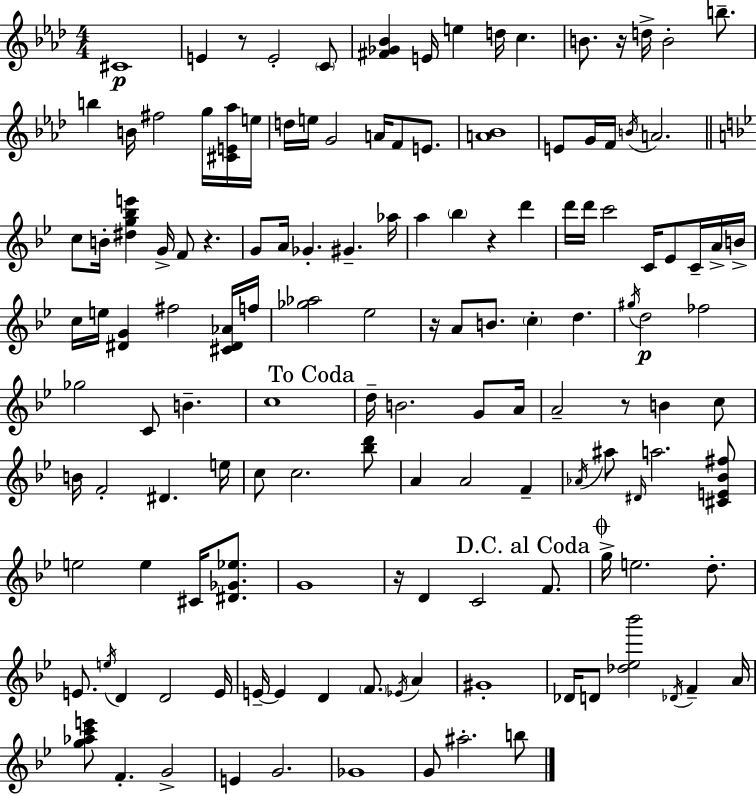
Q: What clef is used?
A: treble